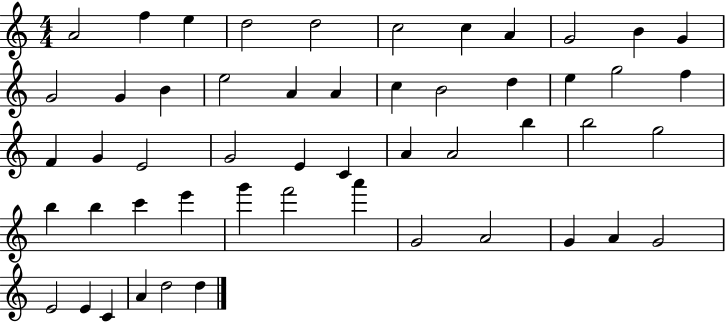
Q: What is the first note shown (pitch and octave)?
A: A4